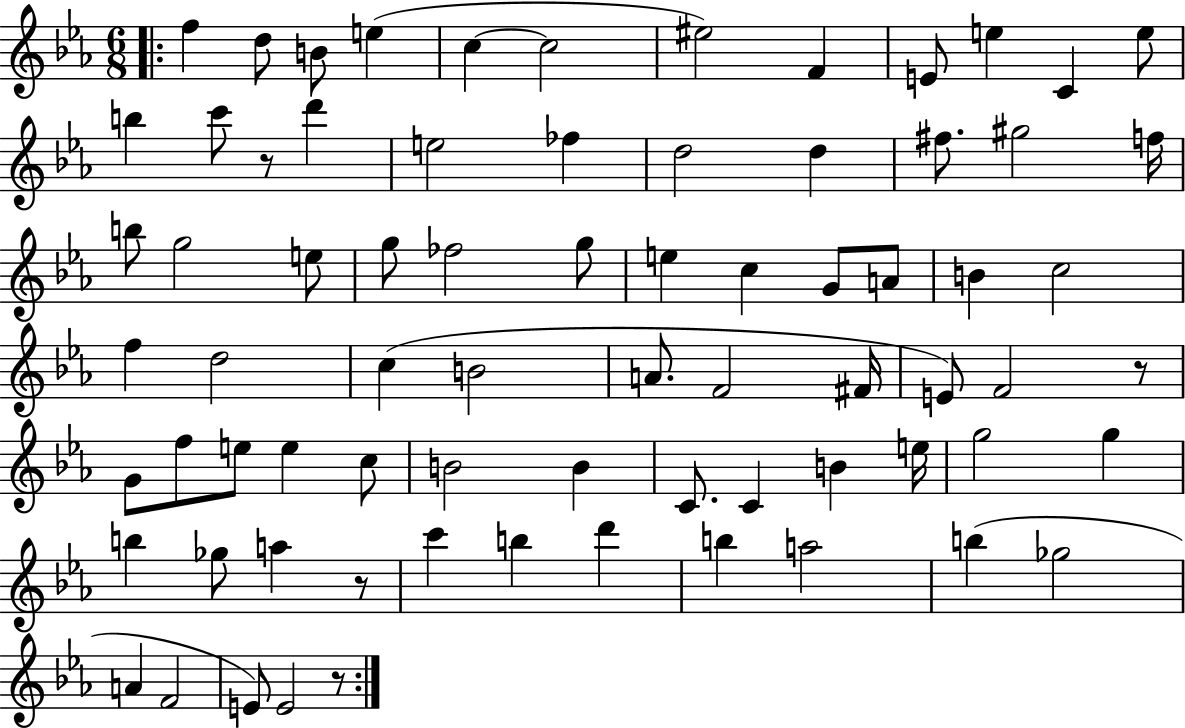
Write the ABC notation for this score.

X:1
T:
M:6/8
L:1/8
K:Eb
|: f2 d =B (=e2 | c2- c4 | ^e4) F2 | =E =e2 C2 =e |
=b2 c' z d'2 | =e4 _f2 | d4 d2 | ^f3/2 ^g4 =f/2 |
=b g4 =e | g _f4 g | =e2 c2 G =A | =B2 c4 |
f2 d4 | (c2 =B4 | =A3/2 F4 ^F/2 | =E) F4 z |
G f =e =e2 c | =B4 =B2 | C3/2 C2 =B2 =e/2 | g4 g2 |
=b2 _g =a2 z | c'2 =b2 d'2 | =b2 =a4 | (=b2 _g4 |
=A2 F4 | =E) =E4 z :|